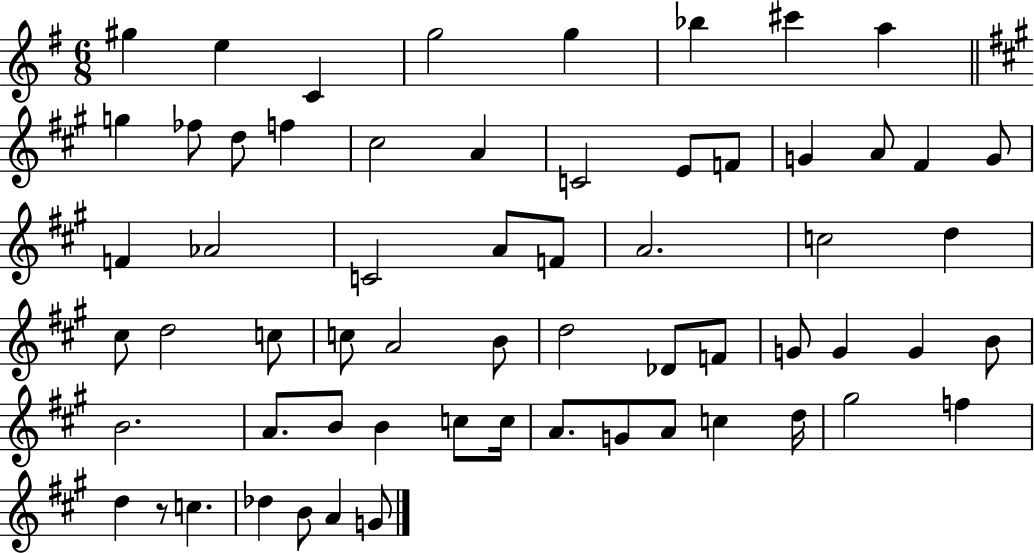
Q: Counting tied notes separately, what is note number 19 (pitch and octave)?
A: A4